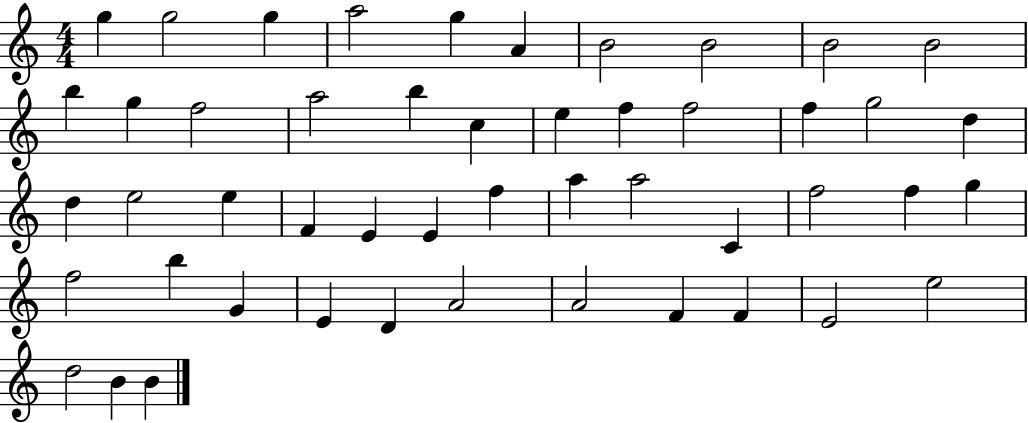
G5/q G5/h G5/q A5/h G5/q A4/q B4/h B4/h B4/h B4/h B5/q G5/q F5/h A5/h B5/q C5/q E5/q F5/q F5/h F5/q G5/h D5/q D5/q E5/h E5/q F4/q E4/q E4/q F5/q A5/q A5/h C4/q F5/h F5/q G5/q F5/h B5/q G4/q E4/q D4/q A4/h A4/h F4/q F4/q E4/h E5/h D5/h B4/q B4/q